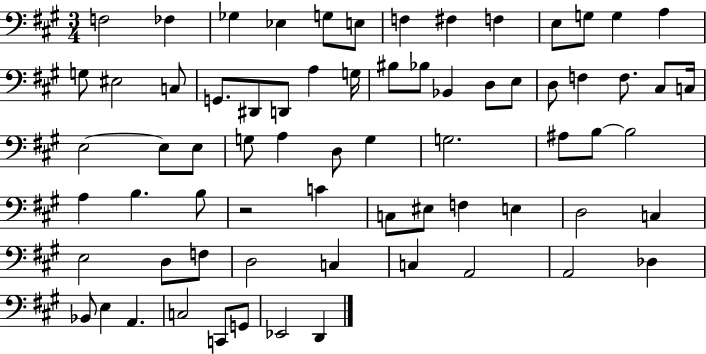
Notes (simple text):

F3/h Fb3/q Gb3/q Eb3/q G3/e E3/e F3/q F#3/q F3/q E3/e G3/e G3/q A3/q G3/e E#3/h C3/e G2/e. D#2/e D2/e A3/q G3/s B#3/e Bb3/e Bb2/q D3/e E3/e D3/e F3/q F3/e. C#3/e C3/s E3/h E3/e E3/e G3/e A3/q D3/e G3/q G3/h. A#3/e B3/e B3/h A3/q B3/q. B3/e R/h C4/q C3/e E#3/e F3/q E3/q D3/h C3/q E3/h D3/e F3/e D3/h C3/q C3/q A2/h A2/h Db3/q Bb2/e E3/q A2/q. C3/h C2/e G2/e Eb2/h D2/q